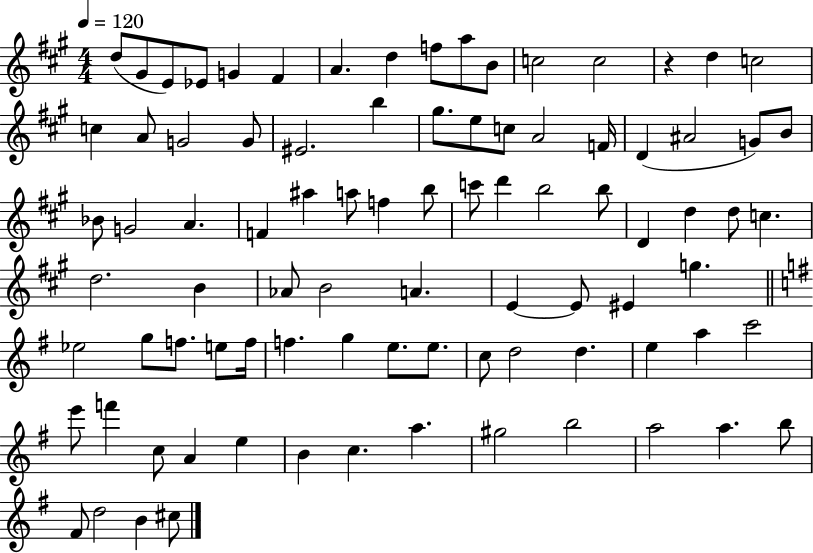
D5/e G#4/e E4/e Eb4/e G4/q F#4/q A4/q. D5/q F5/e A5/e B4/e C5/h C5/h R/q D5/q C5/h C5/q A4/e G4/h G4/e E#4/h. B5/q G#5/e. E5/e C5/e A4/h F4/s D4/q A#4/h G4/e B4/e Bb4/e G4/h A4/q. F4/q A#5/q A5/e F5/q B5/e C6/e D6/q B5/h B5/e D4/q D5/q D5/e C5/q. D5/h. B4/q Ab4/e B4/h A4/q. E4/q E4/e E#4/q G5/q. Eb5/h G5/e F5/e. E5/e F5/s F5/q. G5/q E5/e. E5/e. C5/e D5/h D5/q. E5/q A5/q C6/h E6/e F6/q C5/e A4/q E5/q B4/q C5/q. A5/q. G#5/h B5/h A5/h A5/q. B5/e F#4/e D5/h B4/q C#5/e